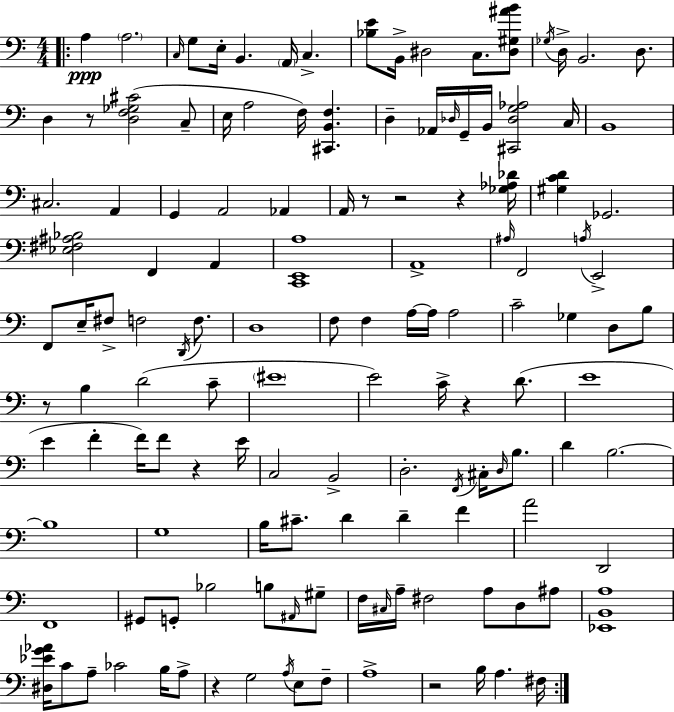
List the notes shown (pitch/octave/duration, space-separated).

A3/q A3/h. {C3/s} G3/e E3/s B2/q. A2/s C3/q. [Bb3,E4]/e B2/s D#3/h C3/e. [D#3,G#3,A#4,B4]/e {Gb3/s} D3/s B2/h. D3/e. D3/q R/e [D3,F3,Gb3,C#4]/h C3/e E3/s A3/h F3/s [C#2,B2,F3]/q. D3/q Ab2/s {Db3/s} G2/s B2/s [C#2,Db3,G3,Ab3]/h C3/s B2/w C#3/h. A2/q G2/q A2/h Ab2/q A2/s R/e R/h R/q [Gb3,Ab3,Db4]/s [G#3,C4,D4]/q Gb2/h. [Eb3,F#3,A#3,Bb3]/h F2/q A2/q [C2,E2,A3]/w A2/w {A#3/s} F2/h {A3/s} E2/h F2/e E3/s F#3/e F3/h {D2/s} F3/e. D3/w F3/e F3/q A3/s A3/s A3/h C4/h Gb3/q D3/e B3/e R/e B3/q D4/h C4/e E#4/w E4/h C4/s R/q D4/e. E4/w E4/q F4/q F4/s F4/e R/q E4/s C3/h B2/h D3/h. {F2/s} C#3/s {D3/s} B3/e. D4/q B3/h. B3/w G3/w B3/s C#4/e. D4/q D4/q F4/q A4/h D2/h F2/w G#2/e G2/e Bb3/h B3/e {A#2/s} G#3/e F3/s {C#3/s} A3/s F#3/h A3/e D3/e A#3/e [Eb2,B2,A3]/w [D#3,Eb4,G4,Ab4]/s C4/e A3/e Cb4/h B3/s A3/e R/q G3/h {A3/s} E3/e F3/e A3/w R/h B3/s A3/q. F#3/s